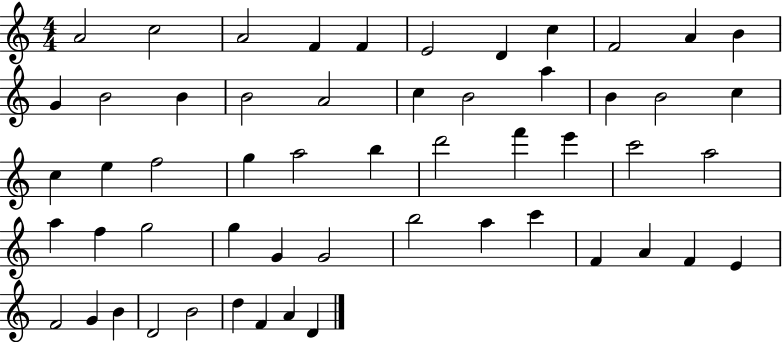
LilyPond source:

{
  \clef treble
  \numericTimeSignature
  \time 4/4
  \key c \major
  a'2 c''2 | a'2 f'4 f'4 | e'2 d'4 c''4 | f'2 a'4 b'4 | \break g'4 b'2 b'4 | b'2 a'2 | c''4 b'2 a''4 | b'4 b'2 c''4 | \break c''4 e''4 f''2 | g''4 a''2 b''4 | d'''2 f'''4 e'''4 | c'''2 a''2 | \break a''4 f''4 g''2 | g''4 g'4 g'2 | b''2 a''4 c'''4 | f'4 a'4 f'4 e'4 | \break f'2 g'4 b'4 | d'2 b'2 | d''4 f'4 a'4 d'4 | \bar "|."
}